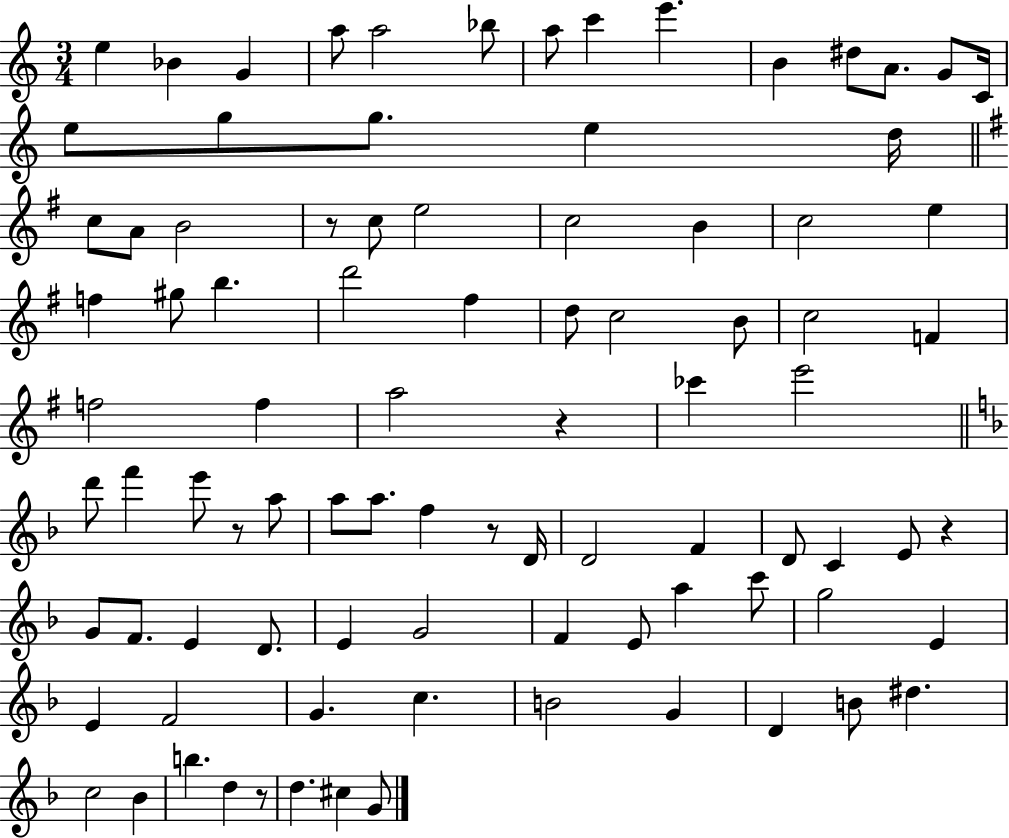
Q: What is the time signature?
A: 3/4